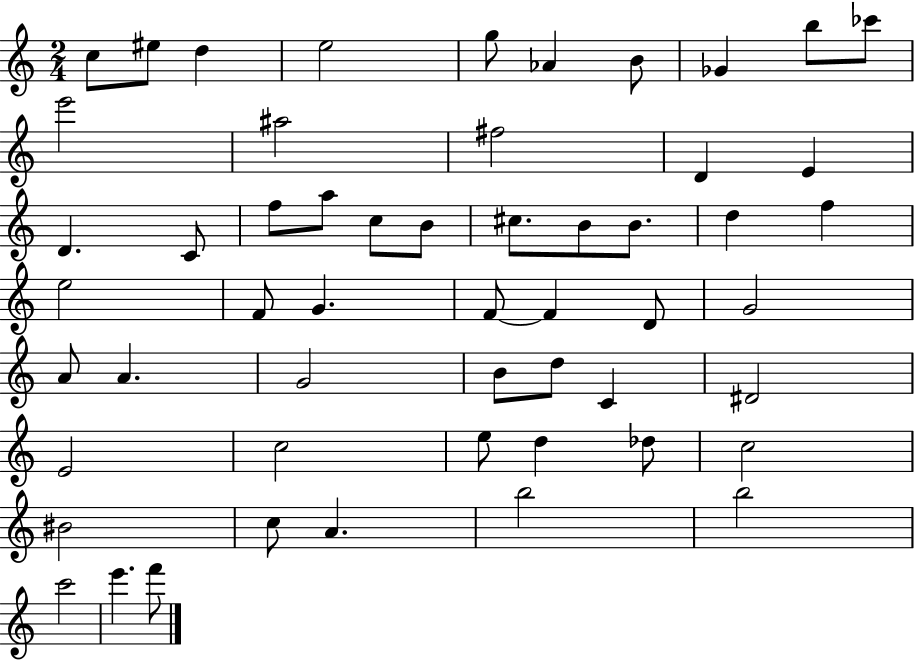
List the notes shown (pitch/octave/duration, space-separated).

C5/e E#5/e D5/q E5/h G5/e Ab4/q B4/e Gb4/q B5/e Cb6/e E6/h A#5/h F#5/h D4/q E4/q D4/q. C4/e F5/e A5/e C5/e B4/e C#5/e. B4/e B4/e. D5/q F5/q E5/h F4/e G4/q. F4/e F4/q D4/e G4/h A4/e A4/q. G4/h B4/e D5/e C4/q D#4/h E4/h C5/h E5/e D5/q Db5/e C5/h B#4/h C5/e A4/q. B5/h B5/h C6/h E6/q. F6/e